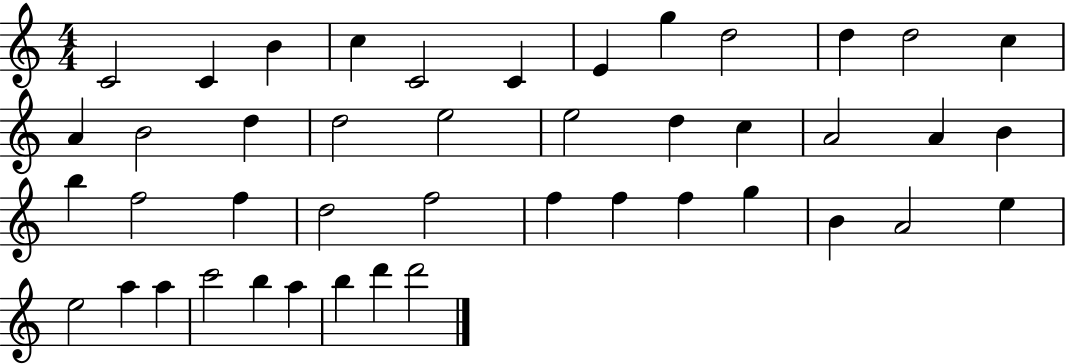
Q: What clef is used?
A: treble